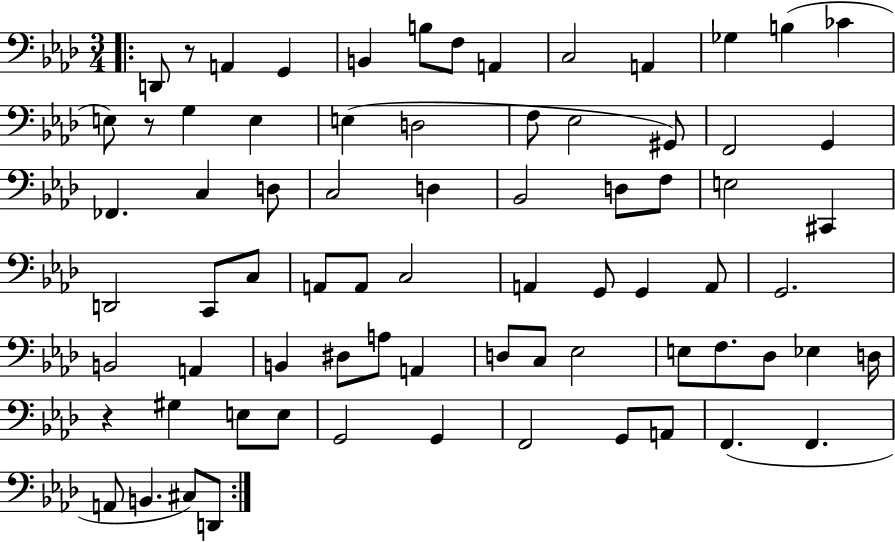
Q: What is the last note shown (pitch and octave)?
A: D2